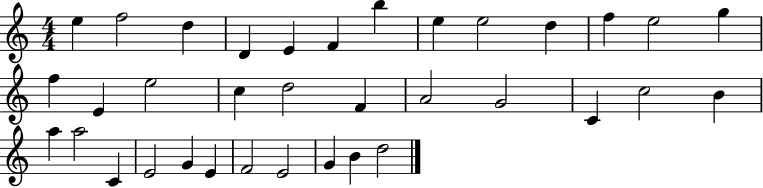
X:1
T:
M:4/4
L:1/8
K:C
e2 f4 d2 | D2 E2 F2 b2 | e2 e4 d2 | f2 e4 g2 |
f2 E2 e4 | c2 d4 F2 | A4 G4 | C2 c4 B2 |
a2 a4 C2 | E4 G2 E2 | F4 E4 | G2 B2 d4 |]